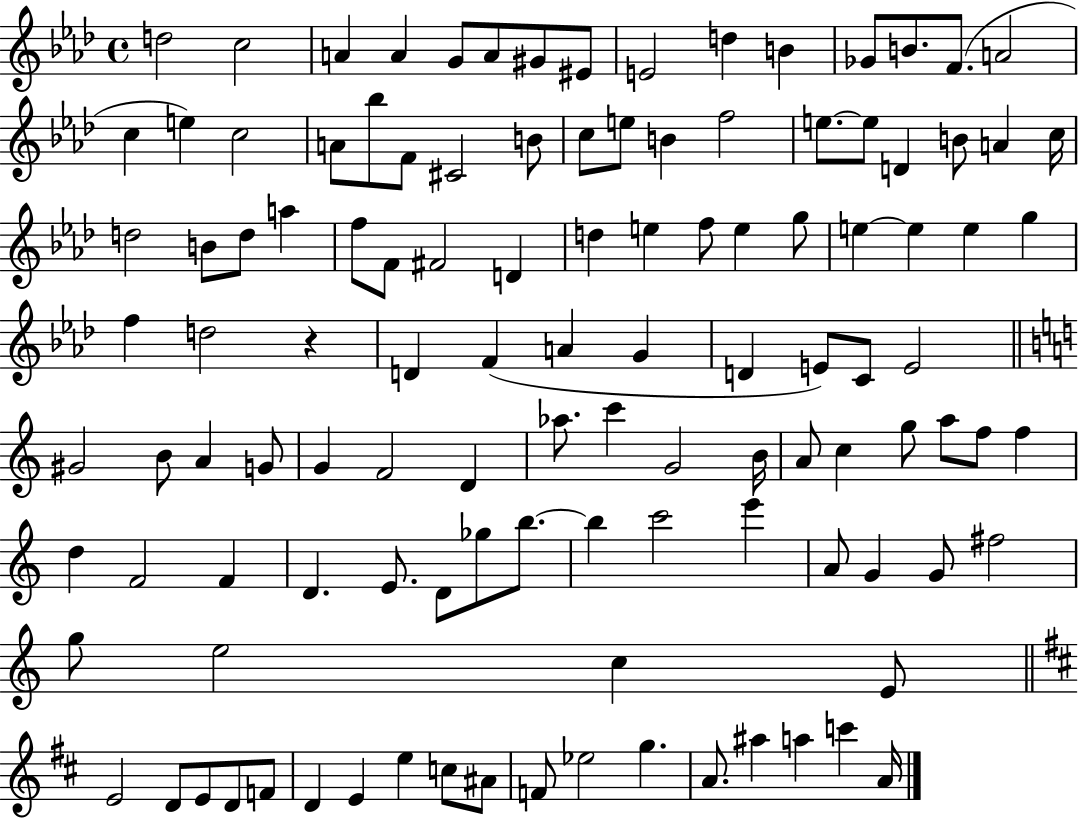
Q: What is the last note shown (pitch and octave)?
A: A4